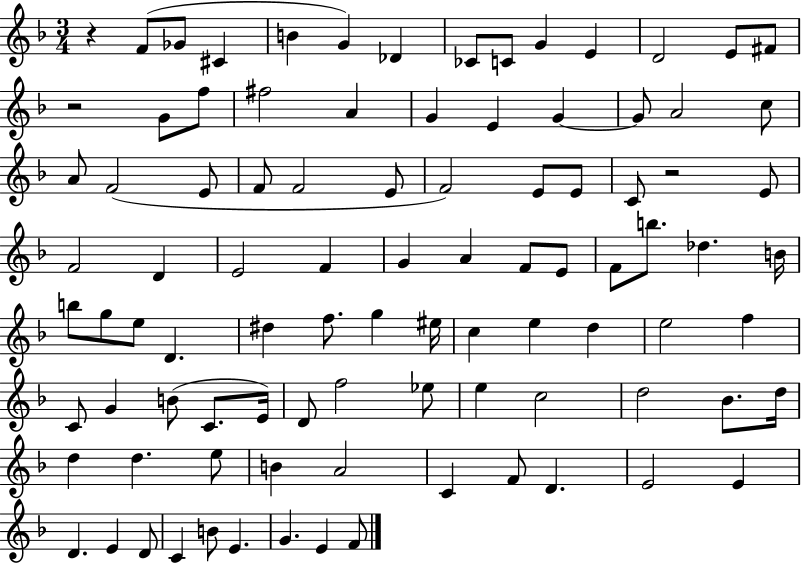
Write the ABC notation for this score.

X:1
T:
M:3/4
L:1/8
K:F
z2 (F _G ^C2 | =B2 G2) _D2 | _C =C G2 E2 | D4 E ^F |
z4 G f | ^f4 A2 | G2 E2 G2- | G A4 c |
A (F4 E | F F4 E | F4) E E | C z4 E |
F4 D2 | E4 F2 | G2 A2 F E | F =b3/2 _d3 =B/2 |
=b g e D3 | ^d2 f3/2 g2 ^e/2 | c2 e2 d2 | e4 f2 |
C G2 (=B C3/2 E/2) | D f4 _e | e2 c4 | d4 B3/2 d/2 |
d2 d3 e | =B2 A4 | C2 F D3 | E4 E2 |
D3 E2 D | C2 =B E3 | G3 E2 F |]